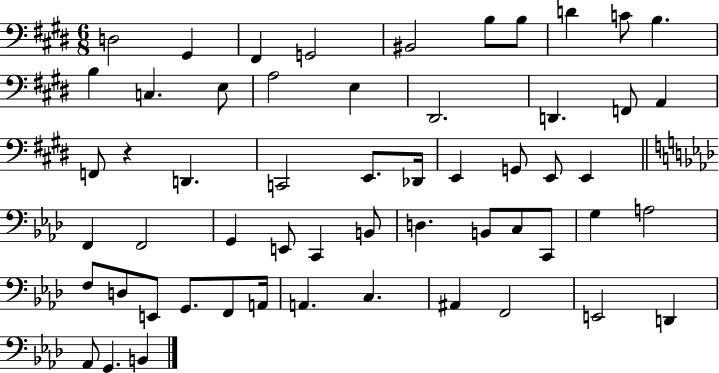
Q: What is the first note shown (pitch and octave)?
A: D3